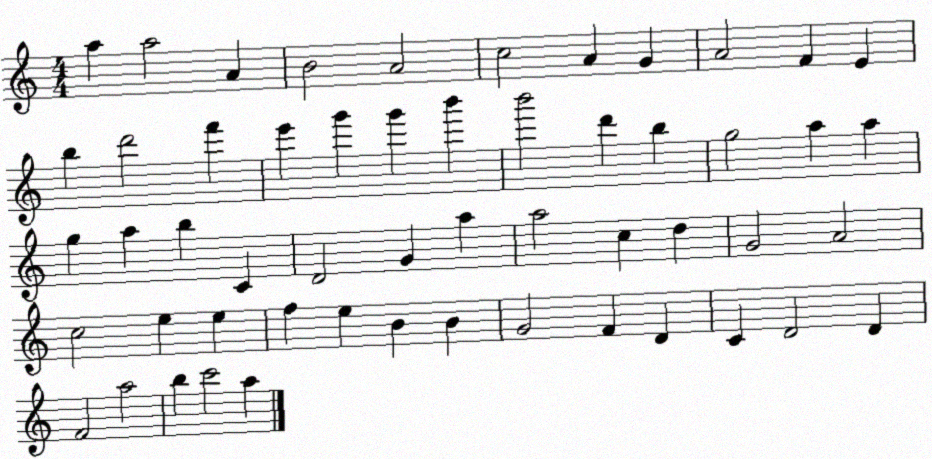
X:1
T:
M:4/4
L:1/8
K:C
a2 a4 A2 | B4 A4 | c4 A2 G2 | A4 F2 E2 |
b2 d'4 f'2 | e'2 g'2 g'2 b'2 | b'4 d'2 b2 | g4 a2 a2 |
g2 a2 b2 C2 | D4 G2 a2 | a4 c2 d2 | G4 A4 |
c4 e2 e2 | f2 e2 B2 B2 | G4 F2 D2 | C2 D4 D2 |
F4 a4 | b2 c'4 a2 |]